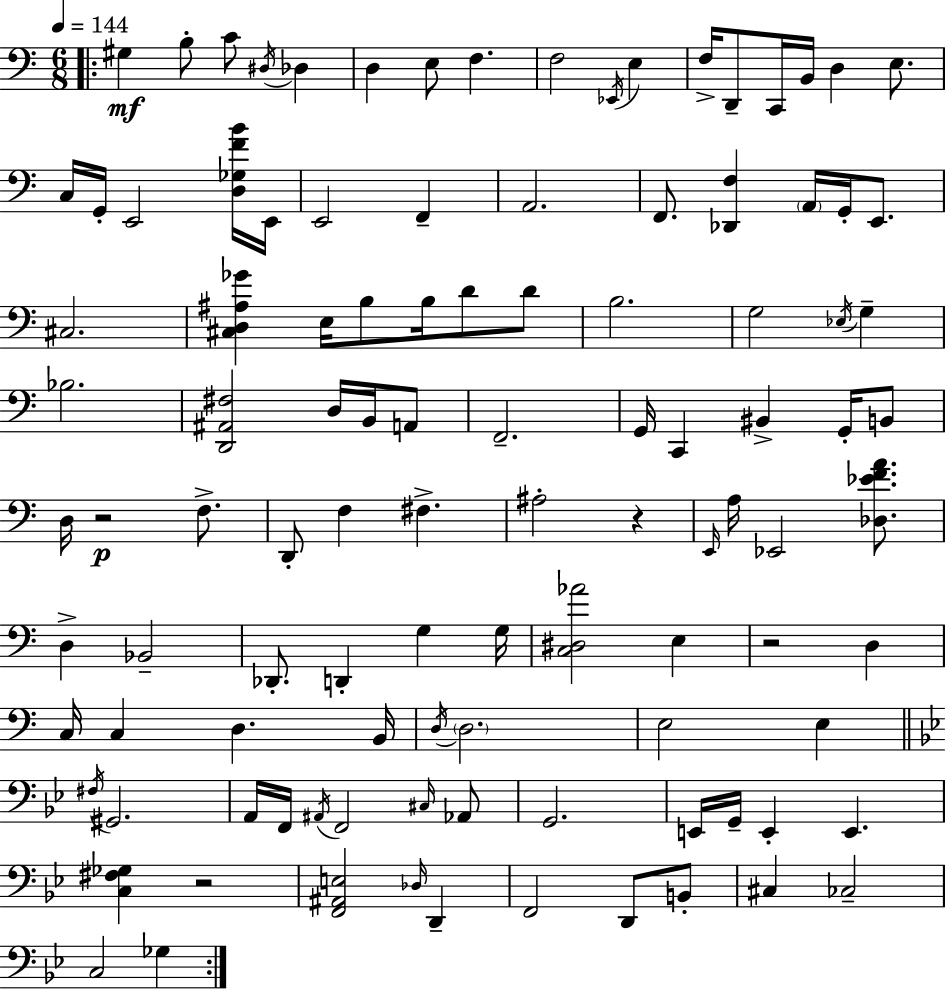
G#3/q B3/e C4/e {D#3/s} Db3/q D3/q E3/e F3/q. F3/h {Eb2/s} E3/q F3/s D2/e C2/s B2/s D3/q E3/e. C3/s G2/s E2/h [D3,Gb3,F4,B4]/s E2/s E2/h F2/q A2/h. F2/e. [Db2,F3]/q A2/s G2/s E2/e. C#3/h. [C#3,D3,A#3,Gb4]/q E3/s B3/e B3/s D4/e D4/e B3/h. G3/h {Eb3/s} G3/q Bb3/h. [D2,A#2,F#3]/h D3/s B2/s A2/e F2/h. G2/s C2/q B#2/q G2/s B2/e D3/s R/h F3/e. D2/e F3/q F#3/q. A#3/h R/q {E2/s} A3/s Eb2/h [Db3,Eb4,F4,A4]/e. D3/q Bb2/h Db2/e. D2/q G3/q G3/s [C3,D#3,Ab4]/h E3/q R/h D3/q C3/s C3/q D3/q. B2/s {D3/s} D3/h. E3/h E3/q {F#3/s} G#2/h. A2/s F2/s {A#2/s} F2/h {C#3/s} Ab2/e G2/h. E2/s G2/s E2/q E2/q. [C3,F#3,Gb3]/q R/h [F2,A#2,E3]/h {Db3/s} D2/q F2/h D2/e B2/e C#3/q Cb3/h C3/h Gb3/q